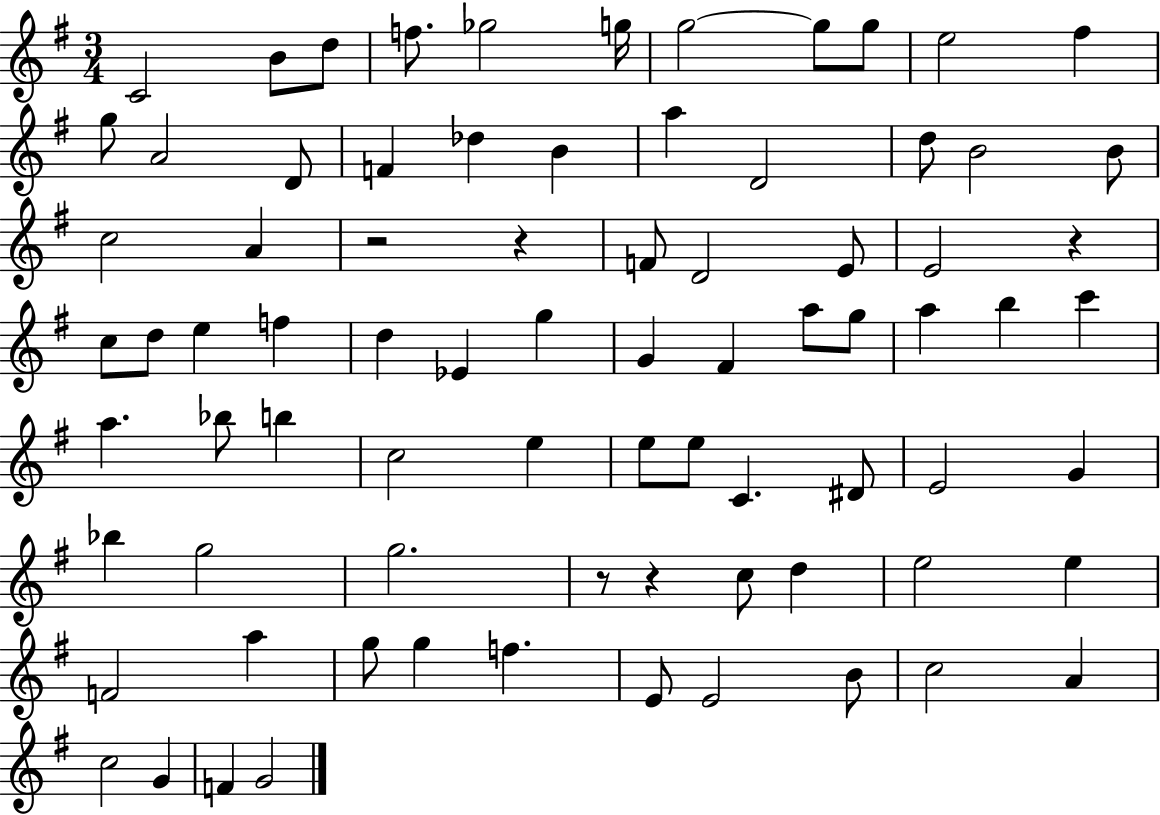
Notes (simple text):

C4/h B4/e D5/e F5/e. Gb5/h G5/s G5/h G5/e G5/e E5/h F#5/q G5/e A4/h D4/e F4/q Db5/q B4/q A5/q D4/h D5/e B4/h B4/e C5/h A4/q R/h R/q F4/e D4/h E4/e E4/h R/q C5/e D5/e E5/q F5/q D5/q Eb4/q G5/q G4/q F#4/q A5/e G5/e A5/q B5/q C6/q A5/q. Bb5/e B5/q C5/h E5/q E5/e E5/e C4/q. D#4/e E4/h G4/q Bb5/q G5/h G5/h. R/e R/q C5/e D5/q E5/h E5/q F4/h A5/q G5/e G5/q F5/q. E4/e E4/h B4/e C5/h A4/q C5/h G4/q F4/q G4/h